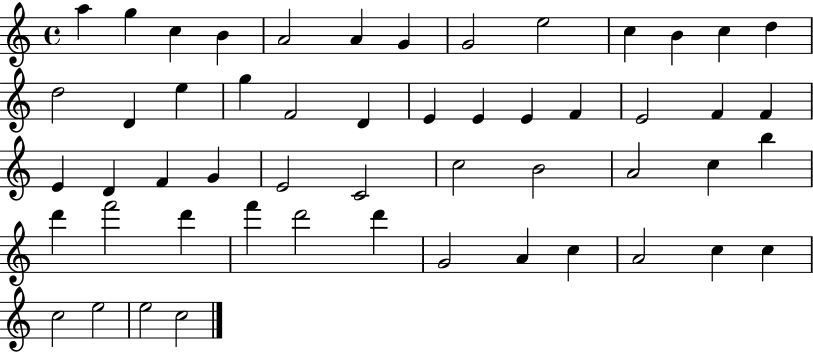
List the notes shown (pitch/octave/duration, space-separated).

A5/q G5/q C5/q B4/q A4/h A4/q G4/q G4/h E5/h C5/q B4/q C5/q D5/q D5/h D4/q E5/q G5/q F4/h D4/q E4/q E4/q E4/q F4/q E4/h F4/q F4/q E4/q D4/q F4/q G4/q E4/h C4/h C5/h B4/h A4/h C5/q B5/q D6/q F6/h D6/q F6/q D6/h D6/q G4/h A4/q C5/q A4/h C5/q C5/q C5/h E5/h E5/h C5/h